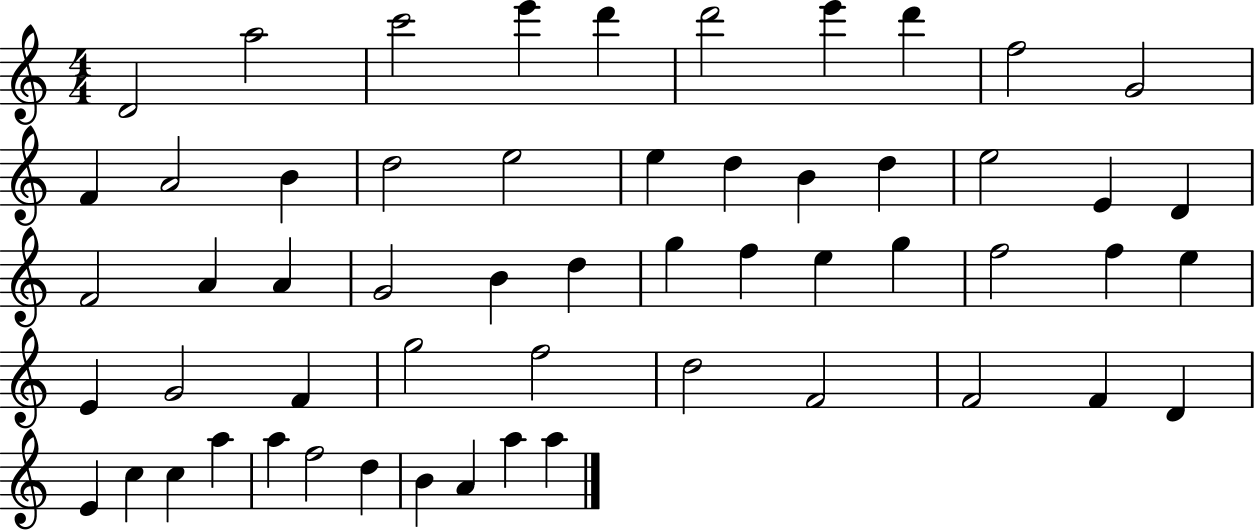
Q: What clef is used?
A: treble